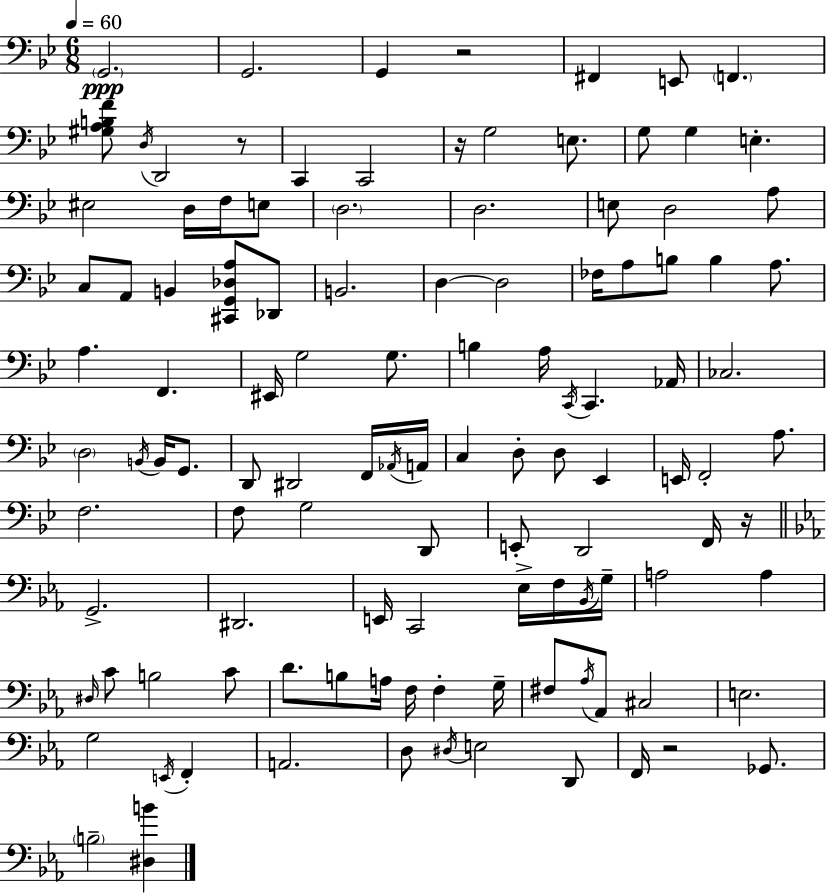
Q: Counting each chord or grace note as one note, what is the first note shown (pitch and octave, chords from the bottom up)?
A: G2